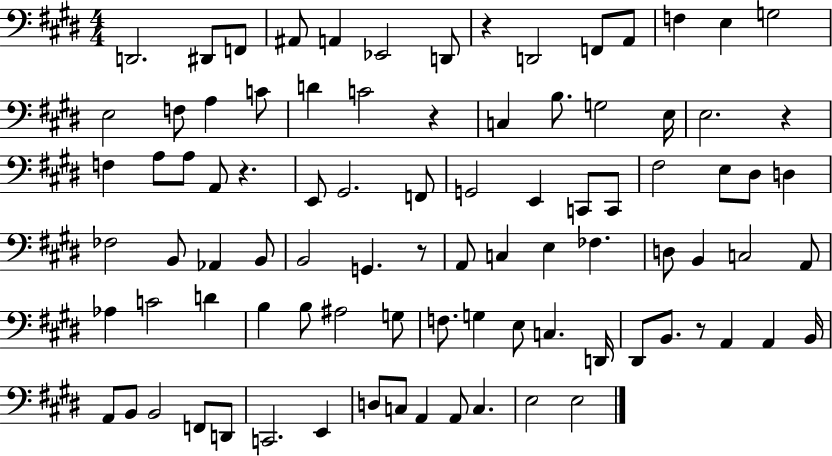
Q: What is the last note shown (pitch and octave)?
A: E3